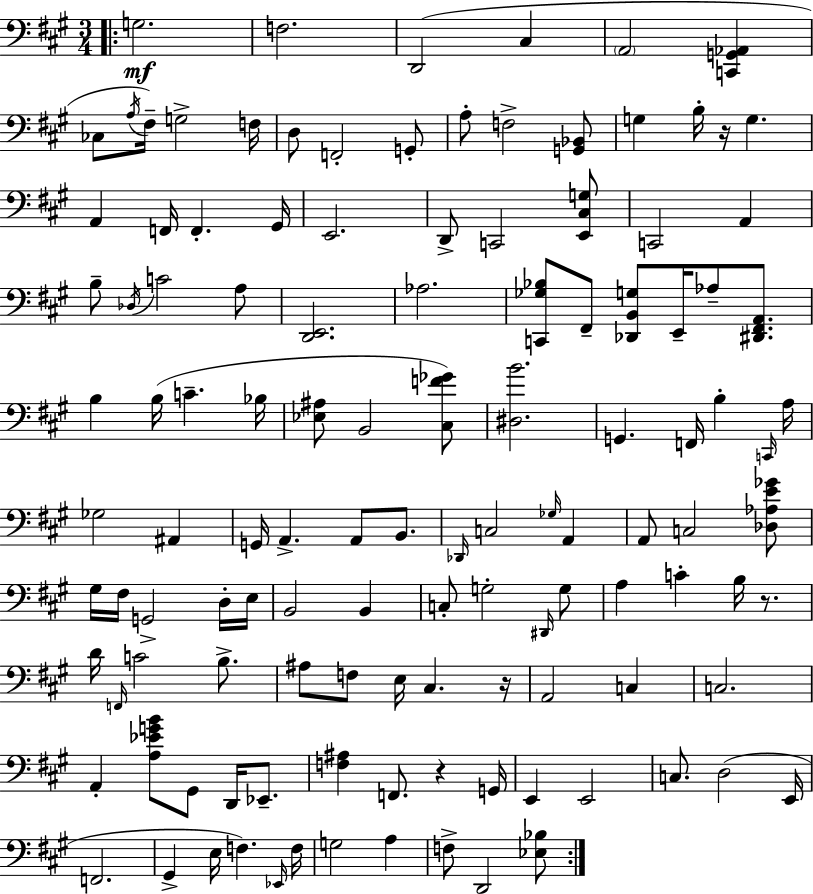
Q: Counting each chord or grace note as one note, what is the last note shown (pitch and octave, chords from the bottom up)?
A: [Eb3,Bb3]